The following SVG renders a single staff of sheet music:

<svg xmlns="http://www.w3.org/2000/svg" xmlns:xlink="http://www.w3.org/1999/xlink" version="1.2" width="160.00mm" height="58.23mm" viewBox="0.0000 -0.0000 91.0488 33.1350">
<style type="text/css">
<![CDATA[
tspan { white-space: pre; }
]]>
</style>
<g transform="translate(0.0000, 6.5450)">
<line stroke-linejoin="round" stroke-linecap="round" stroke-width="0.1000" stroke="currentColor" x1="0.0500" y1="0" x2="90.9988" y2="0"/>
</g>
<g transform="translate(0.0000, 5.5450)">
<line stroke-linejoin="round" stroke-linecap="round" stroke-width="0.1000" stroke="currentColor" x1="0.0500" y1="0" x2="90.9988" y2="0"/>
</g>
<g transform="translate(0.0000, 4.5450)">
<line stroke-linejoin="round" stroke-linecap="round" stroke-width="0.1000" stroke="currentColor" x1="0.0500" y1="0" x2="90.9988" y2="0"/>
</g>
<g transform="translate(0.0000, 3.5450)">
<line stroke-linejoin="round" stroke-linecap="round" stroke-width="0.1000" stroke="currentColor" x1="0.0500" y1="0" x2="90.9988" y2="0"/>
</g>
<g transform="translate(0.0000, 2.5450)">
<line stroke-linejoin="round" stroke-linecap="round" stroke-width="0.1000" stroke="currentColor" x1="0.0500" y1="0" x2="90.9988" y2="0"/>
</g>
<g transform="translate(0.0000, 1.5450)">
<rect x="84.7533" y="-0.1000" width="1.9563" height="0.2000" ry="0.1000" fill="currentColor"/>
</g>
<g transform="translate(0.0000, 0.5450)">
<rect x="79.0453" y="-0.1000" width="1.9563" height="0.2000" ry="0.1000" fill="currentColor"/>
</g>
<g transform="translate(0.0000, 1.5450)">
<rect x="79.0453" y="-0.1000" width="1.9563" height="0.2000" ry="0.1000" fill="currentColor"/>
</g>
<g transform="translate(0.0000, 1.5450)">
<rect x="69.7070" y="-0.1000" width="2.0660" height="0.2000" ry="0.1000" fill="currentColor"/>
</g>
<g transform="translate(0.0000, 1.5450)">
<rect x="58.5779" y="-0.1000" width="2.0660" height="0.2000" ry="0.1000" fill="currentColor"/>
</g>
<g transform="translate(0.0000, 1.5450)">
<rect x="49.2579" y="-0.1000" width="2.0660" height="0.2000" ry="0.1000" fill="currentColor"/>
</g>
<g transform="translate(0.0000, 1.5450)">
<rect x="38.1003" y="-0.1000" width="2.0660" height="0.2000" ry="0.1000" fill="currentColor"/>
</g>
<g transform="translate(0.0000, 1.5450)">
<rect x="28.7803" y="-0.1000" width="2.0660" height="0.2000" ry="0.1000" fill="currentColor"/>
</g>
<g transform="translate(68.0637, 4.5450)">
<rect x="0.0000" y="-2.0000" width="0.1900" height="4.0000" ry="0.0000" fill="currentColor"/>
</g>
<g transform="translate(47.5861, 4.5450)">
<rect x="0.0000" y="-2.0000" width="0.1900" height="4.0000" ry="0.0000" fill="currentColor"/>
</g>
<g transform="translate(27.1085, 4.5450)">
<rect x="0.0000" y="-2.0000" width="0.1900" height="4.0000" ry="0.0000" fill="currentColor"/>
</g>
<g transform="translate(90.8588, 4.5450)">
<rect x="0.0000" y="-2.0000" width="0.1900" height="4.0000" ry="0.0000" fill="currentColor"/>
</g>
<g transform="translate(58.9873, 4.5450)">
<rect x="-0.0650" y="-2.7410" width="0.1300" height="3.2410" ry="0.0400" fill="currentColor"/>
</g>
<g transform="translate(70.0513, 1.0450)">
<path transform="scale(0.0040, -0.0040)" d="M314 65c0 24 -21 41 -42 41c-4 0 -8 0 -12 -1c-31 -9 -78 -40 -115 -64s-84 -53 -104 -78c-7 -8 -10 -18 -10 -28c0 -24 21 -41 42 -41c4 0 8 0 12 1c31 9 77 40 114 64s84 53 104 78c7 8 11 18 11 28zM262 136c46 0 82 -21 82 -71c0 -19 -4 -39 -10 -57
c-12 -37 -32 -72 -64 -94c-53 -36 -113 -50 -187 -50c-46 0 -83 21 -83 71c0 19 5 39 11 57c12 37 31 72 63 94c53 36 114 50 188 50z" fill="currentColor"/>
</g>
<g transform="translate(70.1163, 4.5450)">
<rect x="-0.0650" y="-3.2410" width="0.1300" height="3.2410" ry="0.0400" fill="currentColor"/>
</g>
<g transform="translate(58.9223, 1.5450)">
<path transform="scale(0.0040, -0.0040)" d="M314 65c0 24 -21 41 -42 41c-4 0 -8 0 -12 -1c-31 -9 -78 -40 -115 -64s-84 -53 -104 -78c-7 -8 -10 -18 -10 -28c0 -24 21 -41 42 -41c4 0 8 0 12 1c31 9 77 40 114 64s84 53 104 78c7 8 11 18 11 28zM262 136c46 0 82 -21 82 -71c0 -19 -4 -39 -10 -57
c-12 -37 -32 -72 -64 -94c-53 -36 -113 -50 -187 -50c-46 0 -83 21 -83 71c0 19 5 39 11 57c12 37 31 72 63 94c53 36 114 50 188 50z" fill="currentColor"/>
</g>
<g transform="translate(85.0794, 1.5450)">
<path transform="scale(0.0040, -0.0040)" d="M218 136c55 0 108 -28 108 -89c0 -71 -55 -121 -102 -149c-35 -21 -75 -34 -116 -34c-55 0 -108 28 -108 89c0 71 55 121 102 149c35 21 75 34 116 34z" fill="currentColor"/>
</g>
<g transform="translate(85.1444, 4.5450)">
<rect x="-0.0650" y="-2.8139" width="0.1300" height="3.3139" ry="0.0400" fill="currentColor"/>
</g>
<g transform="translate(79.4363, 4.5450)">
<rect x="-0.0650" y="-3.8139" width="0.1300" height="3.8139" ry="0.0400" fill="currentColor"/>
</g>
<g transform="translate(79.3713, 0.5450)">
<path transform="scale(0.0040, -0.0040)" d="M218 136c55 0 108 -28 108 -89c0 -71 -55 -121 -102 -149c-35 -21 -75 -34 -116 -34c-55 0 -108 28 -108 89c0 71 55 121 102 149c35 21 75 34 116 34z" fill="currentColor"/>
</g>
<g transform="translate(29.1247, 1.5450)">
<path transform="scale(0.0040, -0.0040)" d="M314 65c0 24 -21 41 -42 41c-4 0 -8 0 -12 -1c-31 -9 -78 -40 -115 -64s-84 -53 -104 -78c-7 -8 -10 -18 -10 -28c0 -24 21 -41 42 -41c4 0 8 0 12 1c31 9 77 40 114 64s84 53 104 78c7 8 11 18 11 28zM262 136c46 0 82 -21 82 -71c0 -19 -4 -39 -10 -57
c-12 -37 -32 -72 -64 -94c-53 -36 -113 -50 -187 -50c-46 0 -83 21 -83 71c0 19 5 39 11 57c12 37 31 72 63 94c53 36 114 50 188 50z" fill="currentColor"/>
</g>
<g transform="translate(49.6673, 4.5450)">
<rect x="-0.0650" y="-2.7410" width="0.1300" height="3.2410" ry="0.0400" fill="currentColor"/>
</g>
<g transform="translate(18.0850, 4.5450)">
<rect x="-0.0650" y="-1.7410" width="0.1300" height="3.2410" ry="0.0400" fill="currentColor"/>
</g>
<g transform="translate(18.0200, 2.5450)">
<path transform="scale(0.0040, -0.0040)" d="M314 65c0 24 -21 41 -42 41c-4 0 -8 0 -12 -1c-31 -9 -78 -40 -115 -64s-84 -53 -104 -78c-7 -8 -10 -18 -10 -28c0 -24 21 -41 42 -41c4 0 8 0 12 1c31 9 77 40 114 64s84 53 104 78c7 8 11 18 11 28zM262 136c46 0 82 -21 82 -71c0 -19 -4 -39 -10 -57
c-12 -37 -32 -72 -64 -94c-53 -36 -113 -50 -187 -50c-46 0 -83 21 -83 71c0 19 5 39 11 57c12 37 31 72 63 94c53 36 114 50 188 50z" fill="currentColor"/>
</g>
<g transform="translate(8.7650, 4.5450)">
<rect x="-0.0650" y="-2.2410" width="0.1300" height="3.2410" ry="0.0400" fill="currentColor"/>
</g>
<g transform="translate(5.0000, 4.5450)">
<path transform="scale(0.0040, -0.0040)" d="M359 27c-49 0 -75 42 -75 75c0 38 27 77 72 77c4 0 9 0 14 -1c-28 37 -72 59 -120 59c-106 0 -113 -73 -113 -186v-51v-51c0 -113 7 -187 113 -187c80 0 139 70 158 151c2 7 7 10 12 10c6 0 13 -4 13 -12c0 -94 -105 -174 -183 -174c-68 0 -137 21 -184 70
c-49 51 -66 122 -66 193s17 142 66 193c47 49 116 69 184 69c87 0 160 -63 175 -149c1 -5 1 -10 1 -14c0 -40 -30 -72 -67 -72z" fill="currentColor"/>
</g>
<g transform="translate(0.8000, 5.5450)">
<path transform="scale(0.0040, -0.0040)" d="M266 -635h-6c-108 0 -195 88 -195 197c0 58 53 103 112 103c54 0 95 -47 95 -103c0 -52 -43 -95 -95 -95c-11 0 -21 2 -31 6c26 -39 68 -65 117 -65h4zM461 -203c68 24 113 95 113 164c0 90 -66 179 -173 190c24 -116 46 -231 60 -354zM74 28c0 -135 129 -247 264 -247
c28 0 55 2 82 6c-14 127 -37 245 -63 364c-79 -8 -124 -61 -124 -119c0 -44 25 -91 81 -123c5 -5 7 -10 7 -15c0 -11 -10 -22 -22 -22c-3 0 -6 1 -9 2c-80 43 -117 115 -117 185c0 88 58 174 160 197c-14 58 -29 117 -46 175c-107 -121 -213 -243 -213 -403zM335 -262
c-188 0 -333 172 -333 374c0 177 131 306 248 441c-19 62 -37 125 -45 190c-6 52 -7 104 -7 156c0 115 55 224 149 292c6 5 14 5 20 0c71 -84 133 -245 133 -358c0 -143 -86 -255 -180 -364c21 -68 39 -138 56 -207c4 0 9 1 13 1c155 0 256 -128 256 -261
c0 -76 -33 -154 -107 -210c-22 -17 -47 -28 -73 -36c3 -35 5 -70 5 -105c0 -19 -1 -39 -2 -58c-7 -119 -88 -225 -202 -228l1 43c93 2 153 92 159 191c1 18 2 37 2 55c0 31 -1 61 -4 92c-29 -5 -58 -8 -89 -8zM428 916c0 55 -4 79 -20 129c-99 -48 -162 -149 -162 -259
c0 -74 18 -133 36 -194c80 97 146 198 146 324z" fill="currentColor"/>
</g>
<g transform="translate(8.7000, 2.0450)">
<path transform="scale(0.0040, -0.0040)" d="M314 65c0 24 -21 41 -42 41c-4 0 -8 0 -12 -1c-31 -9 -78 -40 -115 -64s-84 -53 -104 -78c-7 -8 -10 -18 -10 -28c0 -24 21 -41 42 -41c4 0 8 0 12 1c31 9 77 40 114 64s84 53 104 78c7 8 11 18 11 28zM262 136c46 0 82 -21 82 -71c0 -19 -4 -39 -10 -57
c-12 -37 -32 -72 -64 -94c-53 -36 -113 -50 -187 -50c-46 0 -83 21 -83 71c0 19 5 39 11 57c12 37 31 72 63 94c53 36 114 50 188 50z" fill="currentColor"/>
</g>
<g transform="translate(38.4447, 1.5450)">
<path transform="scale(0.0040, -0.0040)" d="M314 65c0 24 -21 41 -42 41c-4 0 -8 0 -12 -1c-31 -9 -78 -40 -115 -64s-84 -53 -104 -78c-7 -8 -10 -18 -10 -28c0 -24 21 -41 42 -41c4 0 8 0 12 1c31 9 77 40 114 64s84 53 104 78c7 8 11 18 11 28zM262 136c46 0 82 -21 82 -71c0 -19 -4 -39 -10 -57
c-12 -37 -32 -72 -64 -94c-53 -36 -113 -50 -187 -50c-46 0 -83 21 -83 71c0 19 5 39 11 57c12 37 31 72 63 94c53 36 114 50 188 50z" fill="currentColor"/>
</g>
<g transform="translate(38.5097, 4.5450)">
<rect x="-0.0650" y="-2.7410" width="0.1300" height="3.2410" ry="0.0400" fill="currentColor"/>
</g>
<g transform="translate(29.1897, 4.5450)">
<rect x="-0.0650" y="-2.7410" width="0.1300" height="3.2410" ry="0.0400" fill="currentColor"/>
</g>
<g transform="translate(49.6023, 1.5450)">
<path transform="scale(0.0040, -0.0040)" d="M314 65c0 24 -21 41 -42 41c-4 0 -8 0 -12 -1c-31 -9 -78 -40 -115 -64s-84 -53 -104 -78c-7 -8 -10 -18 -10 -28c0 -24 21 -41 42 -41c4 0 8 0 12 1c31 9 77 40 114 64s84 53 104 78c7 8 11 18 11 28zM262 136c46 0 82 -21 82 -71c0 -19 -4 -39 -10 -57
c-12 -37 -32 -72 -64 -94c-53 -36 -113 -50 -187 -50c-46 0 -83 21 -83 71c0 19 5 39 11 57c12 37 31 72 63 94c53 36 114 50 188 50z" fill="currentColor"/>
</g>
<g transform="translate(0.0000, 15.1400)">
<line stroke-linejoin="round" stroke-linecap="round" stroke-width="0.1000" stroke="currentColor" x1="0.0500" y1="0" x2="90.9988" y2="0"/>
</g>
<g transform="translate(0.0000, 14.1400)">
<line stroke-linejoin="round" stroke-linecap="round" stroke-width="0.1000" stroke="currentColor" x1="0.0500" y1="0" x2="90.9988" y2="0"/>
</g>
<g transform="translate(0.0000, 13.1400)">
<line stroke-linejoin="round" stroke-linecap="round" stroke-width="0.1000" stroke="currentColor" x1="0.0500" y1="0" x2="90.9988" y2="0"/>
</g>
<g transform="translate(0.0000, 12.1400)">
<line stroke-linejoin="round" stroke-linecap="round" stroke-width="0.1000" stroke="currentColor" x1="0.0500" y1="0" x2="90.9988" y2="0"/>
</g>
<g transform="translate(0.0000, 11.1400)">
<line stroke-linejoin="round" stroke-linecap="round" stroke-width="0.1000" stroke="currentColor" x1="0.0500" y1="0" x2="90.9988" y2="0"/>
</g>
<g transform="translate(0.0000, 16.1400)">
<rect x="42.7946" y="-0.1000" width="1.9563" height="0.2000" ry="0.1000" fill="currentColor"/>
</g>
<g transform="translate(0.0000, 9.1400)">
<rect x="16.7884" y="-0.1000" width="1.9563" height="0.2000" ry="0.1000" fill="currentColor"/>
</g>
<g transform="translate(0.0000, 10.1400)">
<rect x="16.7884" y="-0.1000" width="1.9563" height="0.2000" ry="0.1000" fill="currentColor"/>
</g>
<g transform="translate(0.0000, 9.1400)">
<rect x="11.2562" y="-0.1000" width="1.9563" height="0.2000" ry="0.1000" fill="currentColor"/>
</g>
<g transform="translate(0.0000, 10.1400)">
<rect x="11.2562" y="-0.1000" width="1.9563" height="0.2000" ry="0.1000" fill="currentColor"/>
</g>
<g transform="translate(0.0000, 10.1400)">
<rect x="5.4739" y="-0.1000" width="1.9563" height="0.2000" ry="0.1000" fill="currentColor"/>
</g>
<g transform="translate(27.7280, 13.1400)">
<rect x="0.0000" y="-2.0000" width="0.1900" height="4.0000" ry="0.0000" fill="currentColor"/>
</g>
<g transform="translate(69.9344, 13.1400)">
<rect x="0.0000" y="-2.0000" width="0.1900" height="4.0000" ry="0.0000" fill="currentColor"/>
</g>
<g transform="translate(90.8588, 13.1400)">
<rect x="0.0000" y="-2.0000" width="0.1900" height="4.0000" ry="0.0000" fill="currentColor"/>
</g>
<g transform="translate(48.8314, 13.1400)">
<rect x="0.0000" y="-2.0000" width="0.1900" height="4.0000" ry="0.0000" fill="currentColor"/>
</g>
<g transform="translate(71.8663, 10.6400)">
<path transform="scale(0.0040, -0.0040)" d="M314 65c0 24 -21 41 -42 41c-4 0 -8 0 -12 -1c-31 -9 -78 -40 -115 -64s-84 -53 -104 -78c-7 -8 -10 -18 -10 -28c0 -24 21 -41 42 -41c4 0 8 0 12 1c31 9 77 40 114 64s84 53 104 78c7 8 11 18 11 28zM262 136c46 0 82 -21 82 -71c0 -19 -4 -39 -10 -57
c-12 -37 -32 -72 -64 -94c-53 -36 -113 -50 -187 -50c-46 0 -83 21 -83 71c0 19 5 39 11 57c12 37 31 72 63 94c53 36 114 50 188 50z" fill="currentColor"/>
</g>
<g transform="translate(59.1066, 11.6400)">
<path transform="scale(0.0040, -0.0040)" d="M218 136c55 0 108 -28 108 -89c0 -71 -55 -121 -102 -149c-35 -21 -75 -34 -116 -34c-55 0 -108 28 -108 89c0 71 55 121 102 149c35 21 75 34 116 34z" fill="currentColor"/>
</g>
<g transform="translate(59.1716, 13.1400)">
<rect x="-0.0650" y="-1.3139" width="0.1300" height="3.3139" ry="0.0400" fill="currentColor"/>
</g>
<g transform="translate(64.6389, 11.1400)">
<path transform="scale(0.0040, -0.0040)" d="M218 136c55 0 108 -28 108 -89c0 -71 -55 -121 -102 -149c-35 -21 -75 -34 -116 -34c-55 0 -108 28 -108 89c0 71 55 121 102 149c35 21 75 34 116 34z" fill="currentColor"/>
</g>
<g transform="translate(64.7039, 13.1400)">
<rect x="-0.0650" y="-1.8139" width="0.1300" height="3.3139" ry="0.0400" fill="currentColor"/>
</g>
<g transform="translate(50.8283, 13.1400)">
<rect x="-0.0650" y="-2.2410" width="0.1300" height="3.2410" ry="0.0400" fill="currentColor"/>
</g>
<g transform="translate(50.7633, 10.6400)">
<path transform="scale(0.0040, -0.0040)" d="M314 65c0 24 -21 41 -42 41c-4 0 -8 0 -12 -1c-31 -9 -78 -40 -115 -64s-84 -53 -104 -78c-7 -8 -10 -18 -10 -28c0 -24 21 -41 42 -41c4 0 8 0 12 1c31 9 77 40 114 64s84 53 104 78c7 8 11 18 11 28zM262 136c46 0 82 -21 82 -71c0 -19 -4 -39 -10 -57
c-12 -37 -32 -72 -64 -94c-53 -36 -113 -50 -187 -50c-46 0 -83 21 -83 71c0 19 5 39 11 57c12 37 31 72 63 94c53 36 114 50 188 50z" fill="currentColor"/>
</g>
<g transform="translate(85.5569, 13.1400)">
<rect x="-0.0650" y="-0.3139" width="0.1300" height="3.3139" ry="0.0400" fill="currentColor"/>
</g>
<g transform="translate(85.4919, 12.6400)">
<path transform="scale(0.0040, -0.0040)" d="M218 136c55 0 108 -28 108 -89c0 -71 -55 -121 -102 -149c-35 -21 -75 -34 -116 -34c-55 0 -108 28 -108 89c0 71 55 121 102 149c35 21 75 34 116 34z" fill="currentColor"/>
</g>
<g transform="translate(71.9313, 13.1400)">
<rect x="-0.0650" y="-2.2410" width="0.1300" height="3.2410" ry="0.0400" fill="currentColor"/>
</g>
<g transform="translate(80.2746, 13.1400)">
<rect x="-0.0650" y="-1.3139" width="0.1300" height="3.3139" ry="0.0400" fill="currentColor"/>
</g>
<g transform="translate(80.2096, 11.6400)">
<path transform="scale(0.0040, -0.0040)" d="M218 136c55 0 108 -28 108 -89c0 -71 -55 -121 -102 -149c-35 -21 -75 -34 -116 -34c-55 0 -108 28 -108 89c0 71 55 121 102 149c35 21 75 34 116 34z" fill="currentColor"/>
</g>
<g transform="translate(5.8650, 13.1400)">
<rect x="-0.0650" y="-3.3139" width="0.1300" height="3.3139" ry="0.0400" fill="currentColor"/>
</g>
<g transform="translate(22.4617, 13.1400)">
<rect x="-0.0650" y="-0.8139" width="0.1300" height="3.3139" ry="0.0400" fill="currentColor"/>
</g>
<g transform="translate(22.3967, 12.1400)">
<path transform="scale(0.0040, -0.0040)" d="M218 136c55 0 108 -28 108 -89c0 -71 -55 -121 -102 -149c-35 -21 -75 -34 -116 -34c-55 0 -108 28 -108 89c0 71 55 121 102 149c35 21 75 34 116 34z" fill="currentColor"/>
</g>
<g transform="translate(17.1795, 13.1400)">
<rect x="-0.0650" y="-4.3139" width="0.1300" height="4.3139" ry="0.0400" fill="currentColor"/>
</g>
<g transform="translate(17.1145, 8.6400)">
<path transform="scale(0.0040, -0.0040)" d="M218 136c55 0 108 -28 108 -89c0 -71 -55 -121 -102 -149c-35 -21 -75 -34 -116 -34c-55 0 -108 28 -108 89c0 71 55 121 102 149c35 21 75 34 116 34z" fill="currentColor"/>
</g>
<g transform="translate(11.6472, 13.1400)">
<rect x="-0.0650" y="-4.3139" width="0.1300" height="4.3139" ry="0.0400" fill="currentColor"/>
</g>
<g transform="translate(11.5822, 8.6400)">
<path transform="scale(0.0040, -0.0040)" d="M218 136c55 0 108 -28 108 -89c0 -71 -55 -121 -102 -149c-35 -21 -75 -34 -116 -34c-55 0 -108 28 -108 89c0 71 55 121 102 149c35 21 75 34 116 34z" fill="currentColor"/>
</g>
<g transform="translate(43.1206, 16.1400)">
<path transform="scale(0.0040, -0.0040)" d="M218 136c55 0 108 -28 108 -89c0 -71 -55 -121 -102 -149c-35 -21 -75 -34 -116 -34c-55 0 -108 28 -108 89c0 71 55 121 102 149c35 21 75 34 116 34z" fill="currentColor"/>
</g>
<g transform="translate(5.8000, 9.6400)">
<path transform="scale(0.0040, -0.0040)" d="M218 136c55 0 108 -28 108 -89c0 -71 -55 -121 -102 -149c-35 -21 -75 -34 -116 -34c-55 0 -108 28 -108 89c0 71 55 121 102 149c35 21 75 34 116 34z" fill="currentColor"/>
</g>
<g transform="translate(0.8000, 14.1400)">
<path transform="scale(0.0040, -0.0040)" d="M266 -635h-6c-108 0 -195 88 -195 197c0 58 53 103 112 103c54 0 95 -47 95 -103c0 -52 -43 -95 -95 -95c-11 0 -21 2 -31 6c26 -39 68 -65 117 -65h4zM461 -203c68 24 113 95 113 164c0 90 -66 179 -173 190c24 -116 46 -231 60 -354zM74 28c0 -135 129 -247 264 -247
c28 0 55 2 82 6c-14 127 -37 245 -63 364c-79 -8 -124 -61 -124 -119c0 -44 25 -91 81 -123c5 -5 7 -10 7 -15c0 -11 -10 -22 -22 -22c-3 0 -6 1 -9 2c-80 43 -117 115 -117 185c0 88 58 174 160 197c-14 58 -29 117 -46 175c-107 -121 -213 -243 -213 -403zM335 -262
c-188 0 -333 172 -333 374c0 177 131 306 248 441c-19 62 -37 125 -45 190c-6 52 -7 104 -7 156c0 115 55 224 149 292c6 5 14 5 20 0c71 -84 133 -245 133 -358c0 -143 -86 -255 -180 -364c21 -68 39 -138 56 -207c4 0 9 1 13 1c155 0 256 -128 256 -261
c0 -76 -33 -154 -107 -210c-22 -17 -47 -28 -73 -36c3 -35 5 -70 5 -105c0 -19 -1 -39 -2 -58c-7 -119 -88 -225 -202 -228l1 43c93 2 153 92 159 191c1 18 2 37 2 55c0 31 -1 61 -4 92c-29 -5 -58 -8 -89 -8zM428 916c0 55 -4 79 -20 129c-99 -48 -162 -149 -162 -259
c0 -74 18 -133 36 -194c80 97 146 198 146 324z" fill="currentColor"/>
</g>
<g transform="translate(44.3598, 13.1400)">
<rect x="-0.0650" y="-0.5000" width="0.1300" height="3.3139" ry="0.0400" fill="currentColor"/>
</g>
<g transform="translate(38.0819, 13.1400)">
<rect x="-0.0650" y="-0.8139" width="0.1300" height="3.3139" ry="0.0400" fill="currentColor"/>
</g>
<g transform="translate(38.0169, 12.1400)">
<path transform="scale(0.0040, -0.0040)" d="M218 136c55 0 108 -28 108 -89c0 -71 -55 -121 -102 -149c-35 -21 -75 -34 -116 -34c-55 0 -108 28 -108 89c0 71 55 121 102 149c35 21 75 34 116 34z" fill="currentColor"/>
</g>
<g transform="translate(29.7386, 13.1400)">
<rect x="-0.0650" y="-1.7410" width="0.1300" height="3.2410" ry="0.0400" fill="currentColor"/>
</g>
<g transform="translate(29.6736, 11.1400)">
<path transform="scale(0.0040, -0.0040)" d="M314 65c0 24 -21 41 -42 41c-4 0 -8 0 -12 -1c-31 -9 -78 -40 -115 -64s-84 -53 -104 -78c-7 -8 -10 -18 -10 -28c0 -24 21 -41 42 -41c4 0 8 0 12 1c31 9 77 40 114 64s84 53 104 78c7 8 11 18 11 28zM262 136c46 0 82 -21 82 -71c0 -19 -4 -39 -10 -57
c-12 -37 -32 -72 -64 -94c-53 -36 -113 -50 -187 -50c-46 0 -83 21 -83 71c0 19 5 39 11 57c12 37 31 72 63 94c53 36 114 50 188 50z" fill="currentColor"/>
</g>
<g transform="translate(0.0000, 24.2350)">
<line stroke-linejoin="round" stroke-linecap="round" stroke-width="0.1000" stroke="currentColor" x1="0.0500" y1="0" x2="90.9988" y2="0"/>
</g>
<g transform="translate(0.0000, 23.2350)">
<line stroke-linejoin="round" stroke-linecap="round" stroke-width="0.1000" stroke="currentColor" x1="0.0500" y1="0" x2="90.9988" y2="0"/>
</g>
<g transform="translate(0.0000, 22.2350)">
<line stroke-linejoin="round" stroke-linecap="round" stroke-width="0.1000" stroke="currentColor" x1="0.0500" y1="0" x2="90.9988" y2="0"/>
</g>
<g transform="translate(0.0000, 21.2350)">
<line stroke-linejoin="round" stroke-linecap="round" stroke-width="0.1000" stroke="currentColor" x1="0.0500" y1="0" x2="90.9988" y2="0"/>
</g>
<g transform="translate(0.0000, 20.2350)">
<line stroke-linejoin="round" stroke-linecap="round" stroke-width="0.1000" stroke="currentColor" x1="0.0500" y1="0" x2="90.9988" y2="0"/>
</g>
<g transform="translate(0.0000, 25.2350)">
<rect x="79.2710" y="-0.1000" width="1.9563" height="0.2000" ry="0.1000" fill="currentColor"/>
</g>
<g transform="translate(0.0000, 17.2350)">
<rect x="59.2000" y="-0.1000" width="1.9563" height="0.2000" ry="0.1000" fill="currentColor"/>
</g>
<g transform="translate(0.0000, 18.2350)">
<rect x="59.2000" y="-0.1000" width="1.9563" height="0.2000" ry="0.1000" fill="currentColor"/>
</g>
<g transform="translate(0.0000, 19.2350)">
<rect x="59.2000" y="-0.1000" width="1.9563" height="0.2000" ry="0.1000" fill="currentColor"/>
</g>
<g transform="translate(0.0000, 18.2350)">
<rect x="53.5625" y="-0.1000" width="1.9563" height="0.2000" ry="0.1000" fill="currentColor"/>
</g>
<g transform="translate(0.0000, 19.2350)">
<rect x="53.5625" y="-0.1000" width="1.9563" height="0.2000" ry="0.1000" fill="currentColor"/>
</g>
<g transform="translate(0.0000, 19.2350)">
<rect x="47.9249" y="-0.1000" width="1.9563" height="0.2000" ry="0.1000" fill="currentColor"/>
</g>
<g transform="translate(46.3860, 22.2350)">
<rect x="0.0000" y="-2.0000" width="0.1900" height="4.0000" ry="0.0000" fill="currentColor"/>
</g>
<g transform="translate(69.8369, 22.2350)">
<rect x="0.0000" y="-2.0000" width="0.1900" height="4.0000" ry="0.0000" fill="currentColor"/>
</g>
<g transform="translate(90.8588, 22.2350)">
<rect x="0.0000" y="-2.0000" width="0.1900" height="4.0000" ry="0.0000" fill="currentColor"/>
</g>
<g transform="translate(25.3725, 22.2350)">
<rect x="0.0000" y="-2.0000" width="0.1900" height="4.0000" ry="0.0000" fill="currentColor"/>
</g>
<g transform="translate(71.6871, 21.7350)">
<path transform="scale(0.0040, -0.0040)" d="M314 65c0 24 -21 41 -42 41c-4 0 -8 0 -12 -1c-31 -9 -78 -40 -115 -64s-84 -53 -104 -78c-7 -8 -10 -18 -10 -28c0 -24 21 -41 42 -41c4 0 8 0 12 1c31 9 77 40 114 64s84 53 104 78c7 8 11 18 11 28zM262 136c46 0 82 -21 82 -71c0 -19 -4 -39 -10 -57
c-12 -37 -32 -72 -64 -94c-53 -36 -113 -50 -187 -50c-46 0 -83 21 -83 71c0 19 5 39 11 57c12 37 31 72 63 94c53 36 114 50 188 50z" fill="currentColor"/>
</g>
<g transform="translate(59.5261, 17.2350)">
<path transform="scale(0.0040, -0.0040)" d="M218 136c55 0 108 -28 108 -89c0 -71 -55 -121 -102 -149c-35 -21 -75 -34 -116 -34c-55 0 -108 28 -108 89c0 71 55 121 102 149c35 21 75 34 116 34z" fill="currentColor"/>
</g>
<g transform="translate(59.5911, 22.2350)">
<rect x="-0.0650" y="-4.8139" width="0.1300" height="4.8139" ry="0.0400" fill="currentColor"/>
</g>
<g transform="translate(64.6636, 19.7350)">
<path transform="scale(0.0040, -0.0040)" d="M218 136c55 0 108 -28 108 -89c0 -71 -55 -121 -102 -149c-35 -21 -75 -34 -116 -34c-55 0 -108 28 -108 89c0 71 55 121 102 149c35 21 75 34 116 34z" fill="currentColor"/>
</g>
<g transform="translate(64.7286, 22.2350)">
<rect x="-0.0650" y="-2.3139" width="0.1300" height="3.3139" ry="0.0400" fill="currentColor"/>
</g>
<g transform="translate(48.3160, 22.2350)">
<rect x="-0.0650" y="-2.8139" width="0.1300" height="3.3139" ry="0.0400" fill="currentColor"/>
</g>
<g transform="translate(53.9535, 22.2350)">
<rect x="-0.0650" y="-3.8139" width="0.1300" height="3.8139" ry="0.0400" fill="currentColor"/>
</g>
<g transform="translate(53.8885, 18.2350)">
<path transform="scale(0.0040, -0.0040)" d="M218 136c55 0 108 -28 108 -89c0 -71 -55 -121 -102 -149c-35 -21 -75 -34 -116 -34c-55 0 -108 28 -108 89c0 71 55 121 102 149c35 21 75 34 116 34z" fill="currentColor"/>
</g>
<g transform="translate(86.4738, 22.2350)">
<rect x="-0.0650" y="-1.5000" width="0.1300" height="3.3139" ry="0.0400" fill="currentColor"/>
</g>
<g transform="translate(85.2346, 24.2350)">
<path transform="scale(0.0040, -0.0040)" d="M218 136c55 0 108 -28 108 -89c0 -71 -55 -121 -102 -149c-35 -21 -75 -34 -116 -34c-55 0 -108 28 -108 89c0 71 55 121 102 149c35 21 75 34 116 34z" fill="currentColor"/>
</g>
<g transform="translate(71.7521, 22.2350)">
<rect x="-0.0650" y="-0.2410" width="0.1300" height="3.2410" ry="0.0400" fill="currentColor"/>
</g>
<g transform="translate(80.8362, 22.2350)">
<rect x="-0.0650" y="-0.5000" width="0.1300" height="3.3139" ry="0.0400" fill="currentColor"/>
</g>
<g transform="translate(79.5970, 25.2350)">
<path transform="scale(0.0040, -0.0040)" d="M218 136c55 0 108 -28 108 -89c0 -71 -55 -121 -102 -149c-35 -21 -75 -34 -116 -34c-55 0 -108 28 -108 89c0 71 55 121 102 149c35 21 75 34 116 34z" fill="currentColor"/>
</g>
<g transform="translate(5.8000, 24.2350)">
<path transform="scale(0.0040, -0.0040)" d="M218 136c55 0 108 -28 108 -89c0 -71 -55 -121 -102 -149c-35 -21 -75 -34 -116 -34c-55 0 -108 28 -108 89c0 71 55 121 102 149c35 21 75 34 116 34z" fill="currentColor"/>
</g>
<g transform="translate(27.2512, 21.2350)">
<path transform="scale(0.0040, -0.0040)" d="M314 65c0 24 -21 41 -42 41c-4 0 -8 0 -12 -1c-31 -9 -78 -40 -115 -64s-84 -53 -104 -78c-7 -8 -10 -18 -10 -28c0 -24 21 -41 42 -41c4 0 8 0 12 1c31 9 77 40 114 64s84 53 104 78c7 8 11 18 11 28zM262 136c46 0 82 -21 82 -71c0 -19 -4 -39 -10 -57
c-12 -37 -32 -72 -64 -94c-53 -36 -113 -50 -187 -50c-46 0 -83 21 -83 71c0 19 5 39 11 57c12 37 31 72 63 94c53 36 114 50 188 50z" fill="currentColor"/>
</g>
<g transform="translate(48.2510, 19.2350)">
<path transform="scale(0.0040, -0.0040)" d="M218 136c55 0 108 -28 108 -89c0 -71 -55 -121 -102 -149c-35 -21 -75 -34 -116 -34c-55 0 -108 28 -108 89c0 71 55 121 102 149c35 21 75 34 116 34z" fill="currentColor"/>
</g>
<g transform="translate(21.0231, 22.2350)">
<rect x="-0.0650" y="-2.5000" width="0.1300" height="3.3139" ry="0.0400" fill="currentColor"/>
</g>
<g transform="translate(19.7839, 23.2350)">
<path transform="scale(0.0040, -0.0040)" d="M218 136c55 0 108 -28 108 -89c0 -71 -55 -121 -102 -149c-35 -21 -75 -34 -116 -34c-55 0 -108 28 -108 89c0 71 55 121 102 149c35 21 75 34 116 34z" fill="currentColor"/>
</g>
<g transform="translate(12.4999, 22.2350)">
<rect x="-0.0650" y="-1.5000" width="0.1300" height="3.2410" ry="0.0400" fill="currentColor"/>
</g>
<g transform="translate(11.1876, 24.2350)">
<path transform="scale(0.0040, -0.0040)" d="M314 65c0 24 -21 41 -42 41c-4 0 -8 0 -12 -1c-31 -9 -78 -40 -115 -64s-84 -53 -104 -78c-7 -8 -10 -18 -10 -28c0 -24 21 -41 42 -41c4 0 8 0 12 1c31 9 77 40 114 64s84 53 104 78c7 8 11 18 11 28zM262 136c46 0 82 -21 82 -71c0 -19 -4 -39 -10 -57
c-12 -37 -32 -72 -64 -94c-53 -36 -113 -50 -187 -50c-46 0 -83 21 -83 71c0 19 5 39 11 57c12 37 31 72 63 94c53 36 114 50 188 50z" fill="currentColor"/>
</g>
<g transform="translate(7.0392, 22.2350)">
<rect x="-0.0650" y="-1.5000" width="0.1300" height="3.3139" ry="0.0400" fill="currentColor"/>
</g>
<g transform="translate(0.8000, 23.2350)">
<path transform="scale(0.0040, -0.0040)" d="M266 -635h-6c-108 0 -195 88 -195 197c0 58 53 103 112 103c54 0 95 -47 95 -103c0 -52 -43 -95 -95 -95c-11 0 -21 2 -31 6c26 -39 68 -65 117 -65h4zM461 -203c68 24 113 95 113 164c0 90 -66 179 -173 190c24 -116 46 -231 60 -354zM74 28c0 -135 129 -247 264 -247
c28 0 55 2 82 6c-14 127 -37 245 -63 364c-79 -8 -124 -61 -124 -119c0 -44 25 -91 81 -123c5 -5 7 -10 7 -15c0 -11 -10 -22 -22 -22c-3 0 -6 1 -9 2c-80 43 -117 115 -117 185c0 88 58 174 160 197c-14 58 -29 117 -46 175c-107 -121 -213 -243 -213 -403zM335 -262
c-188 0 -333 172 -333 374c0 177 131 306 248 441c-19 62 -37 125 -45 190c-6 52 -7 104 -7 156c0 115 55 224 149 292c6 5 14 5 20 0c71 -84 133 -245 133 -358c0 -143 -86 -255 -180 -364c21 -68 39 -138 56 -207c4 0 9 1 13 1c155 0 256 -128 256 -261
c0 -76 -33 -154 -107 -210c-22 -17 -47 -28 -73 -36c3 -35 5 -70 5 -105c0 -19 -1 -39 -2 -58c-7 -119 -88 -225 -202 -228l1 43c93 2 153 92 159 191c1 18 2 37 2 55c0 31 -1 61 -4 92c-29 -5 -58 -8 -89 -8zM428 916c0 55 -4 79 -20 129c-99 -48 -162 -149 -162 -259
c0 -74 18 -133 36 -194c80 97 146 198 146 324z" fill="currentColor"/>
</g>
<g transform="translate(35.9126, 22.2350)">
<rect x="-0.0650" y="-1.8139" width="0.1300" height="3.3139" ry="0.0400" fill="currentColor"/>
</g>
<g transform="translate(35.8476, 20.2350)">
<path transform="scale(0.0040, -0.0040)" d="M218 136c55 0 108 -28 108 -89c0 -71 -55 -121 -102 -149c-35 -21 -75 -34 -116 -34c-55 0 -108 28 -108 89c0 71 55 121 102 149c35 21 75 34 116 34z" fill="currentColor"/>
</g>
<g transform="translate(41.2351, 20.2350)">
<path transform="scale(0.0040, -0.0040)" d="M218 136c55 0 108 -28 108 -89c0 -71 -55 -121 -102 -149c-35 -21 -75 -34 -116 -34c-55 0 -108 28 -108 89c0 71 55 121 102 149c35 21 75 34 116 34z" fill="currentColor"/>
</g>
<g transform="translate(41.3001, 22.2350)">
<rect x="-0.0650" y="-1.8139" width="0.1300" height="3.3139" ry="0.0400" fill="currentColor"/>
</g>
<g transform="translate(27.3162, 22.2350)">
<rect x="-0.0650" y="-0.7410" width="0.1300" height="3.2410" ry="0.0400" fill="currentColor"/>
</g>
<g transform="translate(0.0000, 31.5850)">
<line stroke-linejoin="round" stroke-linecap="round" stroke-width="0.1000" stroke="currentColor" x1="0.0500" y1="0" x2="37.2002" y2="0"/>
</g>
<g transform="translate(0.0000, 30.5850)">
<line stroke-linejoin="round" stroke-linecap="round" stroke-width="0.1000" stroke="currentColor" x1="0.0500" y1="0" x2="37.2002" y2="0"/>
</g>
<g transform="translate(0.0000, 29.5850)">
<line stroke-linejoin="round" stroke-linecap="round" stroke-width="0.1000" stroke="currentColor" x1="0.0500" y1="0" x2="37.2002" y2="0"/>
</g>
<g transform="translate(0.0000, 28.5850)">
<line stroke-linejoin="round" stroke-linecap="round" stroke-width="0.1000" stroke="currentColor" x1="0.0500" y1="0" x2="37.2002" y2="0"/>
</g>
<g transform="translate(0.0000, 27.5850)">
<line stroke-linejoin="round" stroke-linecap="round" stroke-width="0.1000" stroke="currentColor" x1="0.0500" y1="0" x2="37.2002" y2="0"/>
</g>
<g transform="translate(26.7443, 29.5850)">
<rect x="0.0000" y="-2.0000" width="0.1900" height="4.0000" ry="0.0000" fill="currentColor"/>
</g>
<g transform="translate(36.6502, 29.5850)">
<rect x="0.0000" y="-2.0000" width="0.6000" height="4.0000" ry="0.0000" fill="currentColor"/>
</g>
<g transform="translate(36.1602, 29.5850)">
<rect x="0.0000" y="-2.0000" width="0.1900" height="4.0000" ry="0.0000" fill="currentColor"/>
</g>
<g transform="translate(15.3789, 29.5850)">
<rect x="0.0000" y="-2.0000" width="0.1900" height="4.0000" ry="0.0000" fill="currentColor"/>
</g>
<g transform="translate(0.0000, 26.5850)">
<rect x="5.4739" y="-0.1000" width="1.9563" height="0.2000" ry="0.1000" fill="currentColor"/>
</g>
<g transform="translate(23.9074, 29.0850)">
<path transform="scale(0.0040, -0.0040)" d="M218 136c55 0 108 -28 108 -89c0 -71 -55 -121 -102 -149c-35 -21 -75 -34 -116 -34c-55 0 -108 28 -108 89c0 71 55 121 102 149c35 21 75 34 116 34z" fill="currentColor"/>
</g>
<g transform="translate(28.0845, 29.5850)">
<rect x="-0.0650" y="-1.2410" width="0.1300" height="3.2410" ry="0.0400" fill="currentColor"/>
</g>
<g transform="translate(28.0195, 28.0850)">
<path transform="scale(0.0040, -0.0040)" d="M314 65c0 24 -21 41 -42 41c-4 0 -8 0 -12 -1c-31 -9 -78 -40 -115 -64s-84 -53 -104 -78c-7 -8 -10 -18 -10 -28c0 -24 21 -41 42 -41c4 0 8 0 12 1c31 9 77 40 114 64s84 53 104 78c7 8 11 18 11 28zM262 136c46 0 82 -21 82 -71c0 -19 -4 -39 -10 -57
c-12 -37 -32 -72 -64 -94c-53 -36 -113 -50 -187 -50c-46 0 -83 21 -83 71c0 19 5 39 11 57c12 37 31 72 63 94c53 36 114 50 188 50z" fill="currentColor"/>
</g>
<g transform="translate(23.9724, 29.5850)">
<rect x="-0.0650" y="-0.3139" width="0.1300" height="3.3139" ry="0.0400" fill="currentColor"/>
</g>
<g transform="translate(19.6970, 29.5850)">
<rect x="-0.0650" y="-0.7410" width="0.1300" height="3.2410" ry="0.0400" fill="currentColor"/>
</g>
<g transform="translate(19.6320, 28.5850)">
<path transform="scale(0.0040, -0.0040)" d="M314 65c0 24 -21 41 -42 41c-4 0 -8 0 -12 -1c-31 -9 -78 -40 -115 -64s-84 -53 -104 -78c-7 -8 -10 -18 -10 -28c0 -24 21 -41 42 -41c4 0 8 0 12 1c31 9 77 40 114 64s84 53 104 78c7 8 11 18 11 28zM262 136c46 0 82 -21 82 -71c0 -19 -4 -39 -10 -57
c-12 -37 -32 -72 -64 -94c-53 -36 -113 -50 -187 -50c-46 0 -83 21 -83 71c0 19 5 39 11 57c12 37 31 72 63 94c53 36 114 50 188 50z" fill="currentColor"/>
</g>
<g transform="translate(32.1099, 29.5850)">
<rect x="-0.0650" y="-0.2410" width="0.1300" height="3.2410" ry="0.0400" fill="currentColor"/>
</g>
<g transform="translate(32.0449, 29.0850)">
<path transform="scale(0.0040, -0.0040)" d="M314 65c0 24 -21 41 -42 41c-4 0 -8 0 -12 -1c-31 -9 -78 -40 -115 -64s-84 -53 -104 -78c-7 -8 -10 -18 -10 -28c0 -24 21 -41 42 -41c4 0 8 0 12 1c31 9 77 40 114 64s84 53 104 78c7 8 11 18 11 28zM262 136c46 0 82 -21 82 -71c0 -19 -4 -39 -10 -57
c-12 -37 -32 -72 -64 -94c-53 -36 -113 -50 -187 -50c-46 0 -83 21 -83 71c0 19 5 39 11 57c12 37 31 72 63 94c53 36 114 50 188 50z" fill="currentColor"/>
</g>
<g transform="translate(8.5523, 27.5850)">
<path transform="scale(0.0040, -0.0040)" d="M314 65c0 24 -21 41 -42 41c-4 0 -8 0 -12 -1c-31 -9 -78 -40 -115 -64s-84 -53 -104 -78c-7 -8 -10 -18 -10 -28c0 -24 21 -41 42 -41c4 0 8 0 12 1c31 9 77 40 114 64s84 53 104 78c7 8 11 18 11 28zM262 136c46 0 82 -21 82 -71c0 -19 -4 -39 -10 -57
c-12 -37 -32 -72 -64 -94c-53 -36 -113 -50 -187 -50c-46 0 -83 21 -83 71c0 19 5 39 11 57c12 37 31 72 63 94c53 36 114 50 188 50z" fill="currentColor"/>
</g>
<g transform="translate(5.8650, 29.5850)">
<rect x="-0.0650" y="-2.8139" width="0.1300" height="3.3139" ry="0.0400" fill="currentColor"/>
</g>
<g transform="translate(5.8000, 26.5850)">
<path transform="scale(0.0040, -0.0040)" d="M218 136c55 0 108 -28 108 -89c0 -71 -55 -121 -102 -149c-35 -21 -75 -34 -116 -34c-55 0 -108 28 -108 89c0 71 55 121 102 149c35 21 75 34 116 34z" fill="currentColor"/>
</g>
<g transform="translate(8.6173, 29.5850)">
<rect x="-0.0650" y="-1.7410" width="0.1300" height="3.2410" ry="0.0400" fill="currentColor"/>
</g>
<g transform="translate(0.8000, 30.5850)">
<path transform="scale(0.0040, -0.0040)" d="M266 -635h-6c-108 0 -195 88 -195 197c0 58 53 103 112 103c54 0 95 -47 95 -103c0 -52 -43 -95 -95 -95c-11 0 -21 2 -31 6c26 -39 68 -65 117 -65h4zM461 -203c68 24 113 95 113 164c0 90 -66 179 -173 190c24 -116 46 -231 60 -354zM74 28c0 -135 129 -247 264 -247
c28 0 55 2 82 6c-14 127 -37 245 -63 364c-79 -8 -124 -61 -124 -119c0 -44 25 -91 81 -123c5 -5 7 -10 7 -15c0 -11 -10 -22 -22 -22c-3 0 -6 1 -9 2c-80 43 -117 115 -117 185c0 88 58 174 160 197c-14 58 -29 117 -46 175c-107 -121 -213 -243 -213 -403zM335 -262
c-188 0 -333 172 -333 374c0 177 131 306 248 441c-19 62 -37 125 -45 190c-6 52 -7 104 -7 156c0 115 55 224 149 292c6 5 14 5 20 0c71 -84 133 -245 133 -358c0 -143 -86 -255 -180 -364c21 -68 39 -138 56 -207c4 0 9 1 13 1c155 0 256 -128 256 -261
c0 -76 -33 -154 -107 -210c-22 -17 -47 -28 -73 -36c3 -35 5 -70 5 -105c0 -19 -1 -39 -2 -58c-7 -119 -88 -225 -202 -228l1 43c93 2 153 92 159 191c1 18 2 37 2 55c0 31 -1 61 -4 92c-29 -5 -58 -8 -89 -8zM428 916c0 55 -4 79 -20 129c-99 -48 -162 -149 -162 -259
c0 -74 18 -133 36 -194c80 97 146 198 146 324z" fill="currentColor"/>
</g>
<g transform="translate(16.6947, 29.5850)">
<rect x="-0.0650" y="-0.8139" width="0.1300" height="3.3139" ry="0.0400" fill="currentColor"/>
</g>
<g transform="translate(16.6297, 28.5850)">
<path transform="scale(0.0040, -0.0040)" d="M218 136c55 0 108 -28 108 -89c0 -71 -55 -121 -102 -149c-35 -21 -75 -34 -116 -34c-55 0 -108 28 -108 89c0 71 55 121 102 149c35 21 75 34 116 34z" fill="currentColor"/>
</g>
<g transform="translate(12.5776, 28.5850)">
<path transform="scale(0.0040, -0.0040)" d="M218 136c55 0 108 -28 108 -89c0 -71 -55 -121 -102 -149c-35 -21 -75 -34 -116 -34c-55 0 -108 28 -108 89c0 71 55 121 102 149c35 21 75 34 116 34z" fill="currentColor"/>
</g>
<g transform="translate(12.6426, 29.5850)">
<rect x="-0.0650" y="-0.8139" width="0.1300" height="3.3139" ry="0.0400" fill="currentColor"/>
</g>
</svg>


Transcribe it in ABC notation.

X:1
T:
M:C
L:1/8
K:C
g4 f4 | a4 a4 | a4 a4 | b4 c'2 a2 |
b2 d'2 d'2 d2 | f4 d2 C2 | g4 e2 f2 | g4 e2 c2 |
E2 E4 G2 | d4 f2 f2 | a2 c'2 e'2 g2 | c4 C2 E2 |
a2 f4 d2 | d2 d4 c2 | e4 c4 |]